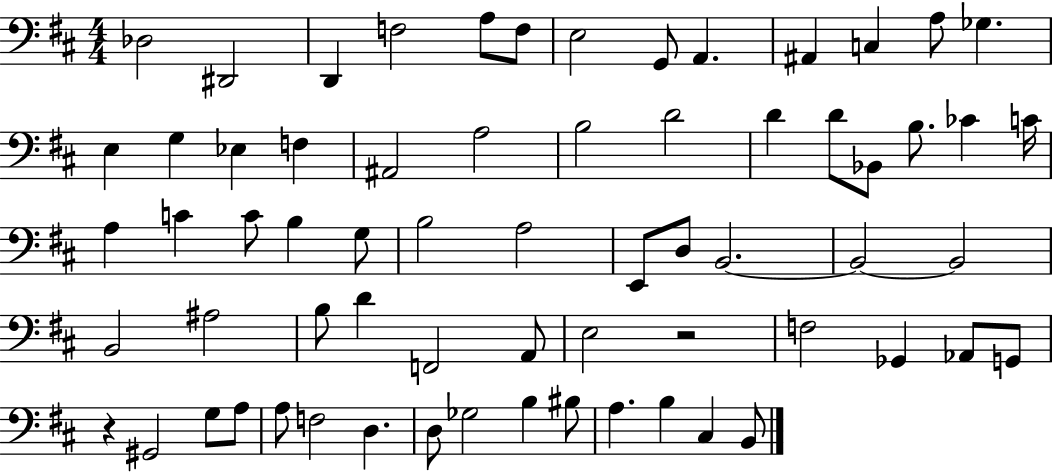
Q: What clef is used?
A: bass